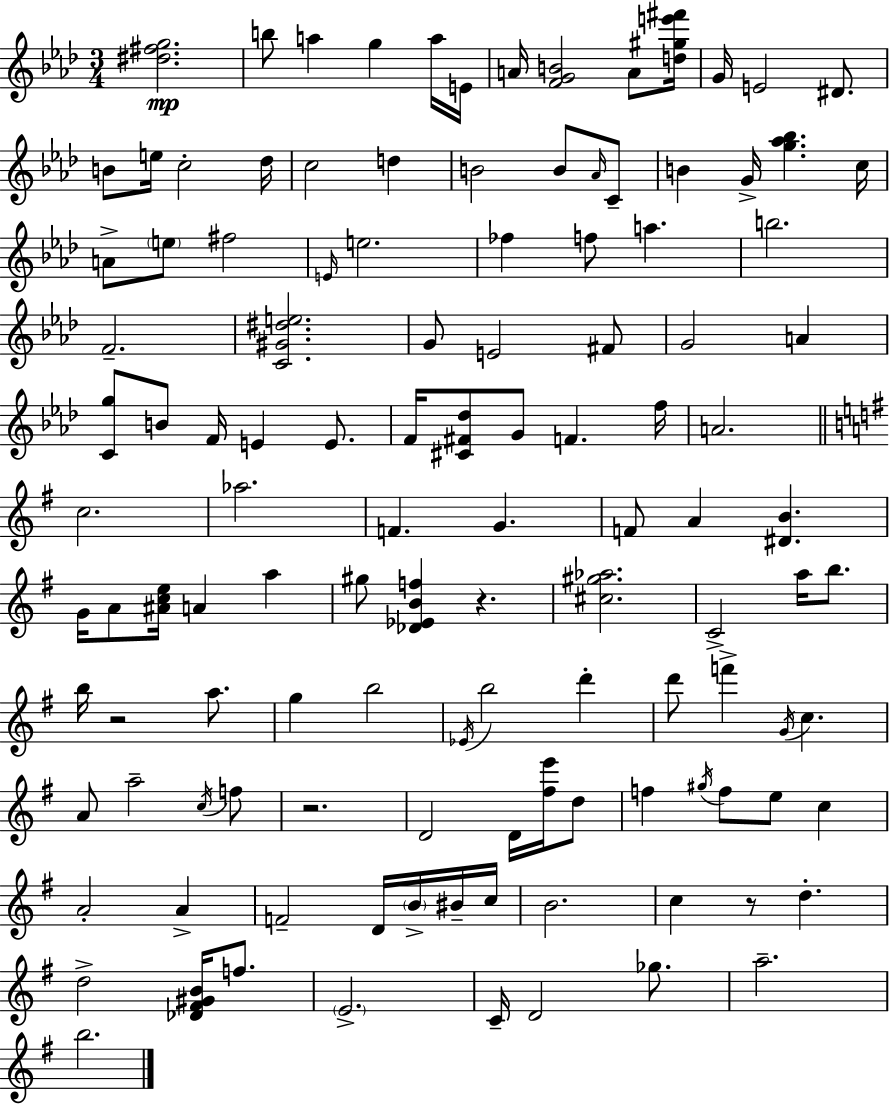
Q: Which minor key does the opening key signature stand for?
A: F minor